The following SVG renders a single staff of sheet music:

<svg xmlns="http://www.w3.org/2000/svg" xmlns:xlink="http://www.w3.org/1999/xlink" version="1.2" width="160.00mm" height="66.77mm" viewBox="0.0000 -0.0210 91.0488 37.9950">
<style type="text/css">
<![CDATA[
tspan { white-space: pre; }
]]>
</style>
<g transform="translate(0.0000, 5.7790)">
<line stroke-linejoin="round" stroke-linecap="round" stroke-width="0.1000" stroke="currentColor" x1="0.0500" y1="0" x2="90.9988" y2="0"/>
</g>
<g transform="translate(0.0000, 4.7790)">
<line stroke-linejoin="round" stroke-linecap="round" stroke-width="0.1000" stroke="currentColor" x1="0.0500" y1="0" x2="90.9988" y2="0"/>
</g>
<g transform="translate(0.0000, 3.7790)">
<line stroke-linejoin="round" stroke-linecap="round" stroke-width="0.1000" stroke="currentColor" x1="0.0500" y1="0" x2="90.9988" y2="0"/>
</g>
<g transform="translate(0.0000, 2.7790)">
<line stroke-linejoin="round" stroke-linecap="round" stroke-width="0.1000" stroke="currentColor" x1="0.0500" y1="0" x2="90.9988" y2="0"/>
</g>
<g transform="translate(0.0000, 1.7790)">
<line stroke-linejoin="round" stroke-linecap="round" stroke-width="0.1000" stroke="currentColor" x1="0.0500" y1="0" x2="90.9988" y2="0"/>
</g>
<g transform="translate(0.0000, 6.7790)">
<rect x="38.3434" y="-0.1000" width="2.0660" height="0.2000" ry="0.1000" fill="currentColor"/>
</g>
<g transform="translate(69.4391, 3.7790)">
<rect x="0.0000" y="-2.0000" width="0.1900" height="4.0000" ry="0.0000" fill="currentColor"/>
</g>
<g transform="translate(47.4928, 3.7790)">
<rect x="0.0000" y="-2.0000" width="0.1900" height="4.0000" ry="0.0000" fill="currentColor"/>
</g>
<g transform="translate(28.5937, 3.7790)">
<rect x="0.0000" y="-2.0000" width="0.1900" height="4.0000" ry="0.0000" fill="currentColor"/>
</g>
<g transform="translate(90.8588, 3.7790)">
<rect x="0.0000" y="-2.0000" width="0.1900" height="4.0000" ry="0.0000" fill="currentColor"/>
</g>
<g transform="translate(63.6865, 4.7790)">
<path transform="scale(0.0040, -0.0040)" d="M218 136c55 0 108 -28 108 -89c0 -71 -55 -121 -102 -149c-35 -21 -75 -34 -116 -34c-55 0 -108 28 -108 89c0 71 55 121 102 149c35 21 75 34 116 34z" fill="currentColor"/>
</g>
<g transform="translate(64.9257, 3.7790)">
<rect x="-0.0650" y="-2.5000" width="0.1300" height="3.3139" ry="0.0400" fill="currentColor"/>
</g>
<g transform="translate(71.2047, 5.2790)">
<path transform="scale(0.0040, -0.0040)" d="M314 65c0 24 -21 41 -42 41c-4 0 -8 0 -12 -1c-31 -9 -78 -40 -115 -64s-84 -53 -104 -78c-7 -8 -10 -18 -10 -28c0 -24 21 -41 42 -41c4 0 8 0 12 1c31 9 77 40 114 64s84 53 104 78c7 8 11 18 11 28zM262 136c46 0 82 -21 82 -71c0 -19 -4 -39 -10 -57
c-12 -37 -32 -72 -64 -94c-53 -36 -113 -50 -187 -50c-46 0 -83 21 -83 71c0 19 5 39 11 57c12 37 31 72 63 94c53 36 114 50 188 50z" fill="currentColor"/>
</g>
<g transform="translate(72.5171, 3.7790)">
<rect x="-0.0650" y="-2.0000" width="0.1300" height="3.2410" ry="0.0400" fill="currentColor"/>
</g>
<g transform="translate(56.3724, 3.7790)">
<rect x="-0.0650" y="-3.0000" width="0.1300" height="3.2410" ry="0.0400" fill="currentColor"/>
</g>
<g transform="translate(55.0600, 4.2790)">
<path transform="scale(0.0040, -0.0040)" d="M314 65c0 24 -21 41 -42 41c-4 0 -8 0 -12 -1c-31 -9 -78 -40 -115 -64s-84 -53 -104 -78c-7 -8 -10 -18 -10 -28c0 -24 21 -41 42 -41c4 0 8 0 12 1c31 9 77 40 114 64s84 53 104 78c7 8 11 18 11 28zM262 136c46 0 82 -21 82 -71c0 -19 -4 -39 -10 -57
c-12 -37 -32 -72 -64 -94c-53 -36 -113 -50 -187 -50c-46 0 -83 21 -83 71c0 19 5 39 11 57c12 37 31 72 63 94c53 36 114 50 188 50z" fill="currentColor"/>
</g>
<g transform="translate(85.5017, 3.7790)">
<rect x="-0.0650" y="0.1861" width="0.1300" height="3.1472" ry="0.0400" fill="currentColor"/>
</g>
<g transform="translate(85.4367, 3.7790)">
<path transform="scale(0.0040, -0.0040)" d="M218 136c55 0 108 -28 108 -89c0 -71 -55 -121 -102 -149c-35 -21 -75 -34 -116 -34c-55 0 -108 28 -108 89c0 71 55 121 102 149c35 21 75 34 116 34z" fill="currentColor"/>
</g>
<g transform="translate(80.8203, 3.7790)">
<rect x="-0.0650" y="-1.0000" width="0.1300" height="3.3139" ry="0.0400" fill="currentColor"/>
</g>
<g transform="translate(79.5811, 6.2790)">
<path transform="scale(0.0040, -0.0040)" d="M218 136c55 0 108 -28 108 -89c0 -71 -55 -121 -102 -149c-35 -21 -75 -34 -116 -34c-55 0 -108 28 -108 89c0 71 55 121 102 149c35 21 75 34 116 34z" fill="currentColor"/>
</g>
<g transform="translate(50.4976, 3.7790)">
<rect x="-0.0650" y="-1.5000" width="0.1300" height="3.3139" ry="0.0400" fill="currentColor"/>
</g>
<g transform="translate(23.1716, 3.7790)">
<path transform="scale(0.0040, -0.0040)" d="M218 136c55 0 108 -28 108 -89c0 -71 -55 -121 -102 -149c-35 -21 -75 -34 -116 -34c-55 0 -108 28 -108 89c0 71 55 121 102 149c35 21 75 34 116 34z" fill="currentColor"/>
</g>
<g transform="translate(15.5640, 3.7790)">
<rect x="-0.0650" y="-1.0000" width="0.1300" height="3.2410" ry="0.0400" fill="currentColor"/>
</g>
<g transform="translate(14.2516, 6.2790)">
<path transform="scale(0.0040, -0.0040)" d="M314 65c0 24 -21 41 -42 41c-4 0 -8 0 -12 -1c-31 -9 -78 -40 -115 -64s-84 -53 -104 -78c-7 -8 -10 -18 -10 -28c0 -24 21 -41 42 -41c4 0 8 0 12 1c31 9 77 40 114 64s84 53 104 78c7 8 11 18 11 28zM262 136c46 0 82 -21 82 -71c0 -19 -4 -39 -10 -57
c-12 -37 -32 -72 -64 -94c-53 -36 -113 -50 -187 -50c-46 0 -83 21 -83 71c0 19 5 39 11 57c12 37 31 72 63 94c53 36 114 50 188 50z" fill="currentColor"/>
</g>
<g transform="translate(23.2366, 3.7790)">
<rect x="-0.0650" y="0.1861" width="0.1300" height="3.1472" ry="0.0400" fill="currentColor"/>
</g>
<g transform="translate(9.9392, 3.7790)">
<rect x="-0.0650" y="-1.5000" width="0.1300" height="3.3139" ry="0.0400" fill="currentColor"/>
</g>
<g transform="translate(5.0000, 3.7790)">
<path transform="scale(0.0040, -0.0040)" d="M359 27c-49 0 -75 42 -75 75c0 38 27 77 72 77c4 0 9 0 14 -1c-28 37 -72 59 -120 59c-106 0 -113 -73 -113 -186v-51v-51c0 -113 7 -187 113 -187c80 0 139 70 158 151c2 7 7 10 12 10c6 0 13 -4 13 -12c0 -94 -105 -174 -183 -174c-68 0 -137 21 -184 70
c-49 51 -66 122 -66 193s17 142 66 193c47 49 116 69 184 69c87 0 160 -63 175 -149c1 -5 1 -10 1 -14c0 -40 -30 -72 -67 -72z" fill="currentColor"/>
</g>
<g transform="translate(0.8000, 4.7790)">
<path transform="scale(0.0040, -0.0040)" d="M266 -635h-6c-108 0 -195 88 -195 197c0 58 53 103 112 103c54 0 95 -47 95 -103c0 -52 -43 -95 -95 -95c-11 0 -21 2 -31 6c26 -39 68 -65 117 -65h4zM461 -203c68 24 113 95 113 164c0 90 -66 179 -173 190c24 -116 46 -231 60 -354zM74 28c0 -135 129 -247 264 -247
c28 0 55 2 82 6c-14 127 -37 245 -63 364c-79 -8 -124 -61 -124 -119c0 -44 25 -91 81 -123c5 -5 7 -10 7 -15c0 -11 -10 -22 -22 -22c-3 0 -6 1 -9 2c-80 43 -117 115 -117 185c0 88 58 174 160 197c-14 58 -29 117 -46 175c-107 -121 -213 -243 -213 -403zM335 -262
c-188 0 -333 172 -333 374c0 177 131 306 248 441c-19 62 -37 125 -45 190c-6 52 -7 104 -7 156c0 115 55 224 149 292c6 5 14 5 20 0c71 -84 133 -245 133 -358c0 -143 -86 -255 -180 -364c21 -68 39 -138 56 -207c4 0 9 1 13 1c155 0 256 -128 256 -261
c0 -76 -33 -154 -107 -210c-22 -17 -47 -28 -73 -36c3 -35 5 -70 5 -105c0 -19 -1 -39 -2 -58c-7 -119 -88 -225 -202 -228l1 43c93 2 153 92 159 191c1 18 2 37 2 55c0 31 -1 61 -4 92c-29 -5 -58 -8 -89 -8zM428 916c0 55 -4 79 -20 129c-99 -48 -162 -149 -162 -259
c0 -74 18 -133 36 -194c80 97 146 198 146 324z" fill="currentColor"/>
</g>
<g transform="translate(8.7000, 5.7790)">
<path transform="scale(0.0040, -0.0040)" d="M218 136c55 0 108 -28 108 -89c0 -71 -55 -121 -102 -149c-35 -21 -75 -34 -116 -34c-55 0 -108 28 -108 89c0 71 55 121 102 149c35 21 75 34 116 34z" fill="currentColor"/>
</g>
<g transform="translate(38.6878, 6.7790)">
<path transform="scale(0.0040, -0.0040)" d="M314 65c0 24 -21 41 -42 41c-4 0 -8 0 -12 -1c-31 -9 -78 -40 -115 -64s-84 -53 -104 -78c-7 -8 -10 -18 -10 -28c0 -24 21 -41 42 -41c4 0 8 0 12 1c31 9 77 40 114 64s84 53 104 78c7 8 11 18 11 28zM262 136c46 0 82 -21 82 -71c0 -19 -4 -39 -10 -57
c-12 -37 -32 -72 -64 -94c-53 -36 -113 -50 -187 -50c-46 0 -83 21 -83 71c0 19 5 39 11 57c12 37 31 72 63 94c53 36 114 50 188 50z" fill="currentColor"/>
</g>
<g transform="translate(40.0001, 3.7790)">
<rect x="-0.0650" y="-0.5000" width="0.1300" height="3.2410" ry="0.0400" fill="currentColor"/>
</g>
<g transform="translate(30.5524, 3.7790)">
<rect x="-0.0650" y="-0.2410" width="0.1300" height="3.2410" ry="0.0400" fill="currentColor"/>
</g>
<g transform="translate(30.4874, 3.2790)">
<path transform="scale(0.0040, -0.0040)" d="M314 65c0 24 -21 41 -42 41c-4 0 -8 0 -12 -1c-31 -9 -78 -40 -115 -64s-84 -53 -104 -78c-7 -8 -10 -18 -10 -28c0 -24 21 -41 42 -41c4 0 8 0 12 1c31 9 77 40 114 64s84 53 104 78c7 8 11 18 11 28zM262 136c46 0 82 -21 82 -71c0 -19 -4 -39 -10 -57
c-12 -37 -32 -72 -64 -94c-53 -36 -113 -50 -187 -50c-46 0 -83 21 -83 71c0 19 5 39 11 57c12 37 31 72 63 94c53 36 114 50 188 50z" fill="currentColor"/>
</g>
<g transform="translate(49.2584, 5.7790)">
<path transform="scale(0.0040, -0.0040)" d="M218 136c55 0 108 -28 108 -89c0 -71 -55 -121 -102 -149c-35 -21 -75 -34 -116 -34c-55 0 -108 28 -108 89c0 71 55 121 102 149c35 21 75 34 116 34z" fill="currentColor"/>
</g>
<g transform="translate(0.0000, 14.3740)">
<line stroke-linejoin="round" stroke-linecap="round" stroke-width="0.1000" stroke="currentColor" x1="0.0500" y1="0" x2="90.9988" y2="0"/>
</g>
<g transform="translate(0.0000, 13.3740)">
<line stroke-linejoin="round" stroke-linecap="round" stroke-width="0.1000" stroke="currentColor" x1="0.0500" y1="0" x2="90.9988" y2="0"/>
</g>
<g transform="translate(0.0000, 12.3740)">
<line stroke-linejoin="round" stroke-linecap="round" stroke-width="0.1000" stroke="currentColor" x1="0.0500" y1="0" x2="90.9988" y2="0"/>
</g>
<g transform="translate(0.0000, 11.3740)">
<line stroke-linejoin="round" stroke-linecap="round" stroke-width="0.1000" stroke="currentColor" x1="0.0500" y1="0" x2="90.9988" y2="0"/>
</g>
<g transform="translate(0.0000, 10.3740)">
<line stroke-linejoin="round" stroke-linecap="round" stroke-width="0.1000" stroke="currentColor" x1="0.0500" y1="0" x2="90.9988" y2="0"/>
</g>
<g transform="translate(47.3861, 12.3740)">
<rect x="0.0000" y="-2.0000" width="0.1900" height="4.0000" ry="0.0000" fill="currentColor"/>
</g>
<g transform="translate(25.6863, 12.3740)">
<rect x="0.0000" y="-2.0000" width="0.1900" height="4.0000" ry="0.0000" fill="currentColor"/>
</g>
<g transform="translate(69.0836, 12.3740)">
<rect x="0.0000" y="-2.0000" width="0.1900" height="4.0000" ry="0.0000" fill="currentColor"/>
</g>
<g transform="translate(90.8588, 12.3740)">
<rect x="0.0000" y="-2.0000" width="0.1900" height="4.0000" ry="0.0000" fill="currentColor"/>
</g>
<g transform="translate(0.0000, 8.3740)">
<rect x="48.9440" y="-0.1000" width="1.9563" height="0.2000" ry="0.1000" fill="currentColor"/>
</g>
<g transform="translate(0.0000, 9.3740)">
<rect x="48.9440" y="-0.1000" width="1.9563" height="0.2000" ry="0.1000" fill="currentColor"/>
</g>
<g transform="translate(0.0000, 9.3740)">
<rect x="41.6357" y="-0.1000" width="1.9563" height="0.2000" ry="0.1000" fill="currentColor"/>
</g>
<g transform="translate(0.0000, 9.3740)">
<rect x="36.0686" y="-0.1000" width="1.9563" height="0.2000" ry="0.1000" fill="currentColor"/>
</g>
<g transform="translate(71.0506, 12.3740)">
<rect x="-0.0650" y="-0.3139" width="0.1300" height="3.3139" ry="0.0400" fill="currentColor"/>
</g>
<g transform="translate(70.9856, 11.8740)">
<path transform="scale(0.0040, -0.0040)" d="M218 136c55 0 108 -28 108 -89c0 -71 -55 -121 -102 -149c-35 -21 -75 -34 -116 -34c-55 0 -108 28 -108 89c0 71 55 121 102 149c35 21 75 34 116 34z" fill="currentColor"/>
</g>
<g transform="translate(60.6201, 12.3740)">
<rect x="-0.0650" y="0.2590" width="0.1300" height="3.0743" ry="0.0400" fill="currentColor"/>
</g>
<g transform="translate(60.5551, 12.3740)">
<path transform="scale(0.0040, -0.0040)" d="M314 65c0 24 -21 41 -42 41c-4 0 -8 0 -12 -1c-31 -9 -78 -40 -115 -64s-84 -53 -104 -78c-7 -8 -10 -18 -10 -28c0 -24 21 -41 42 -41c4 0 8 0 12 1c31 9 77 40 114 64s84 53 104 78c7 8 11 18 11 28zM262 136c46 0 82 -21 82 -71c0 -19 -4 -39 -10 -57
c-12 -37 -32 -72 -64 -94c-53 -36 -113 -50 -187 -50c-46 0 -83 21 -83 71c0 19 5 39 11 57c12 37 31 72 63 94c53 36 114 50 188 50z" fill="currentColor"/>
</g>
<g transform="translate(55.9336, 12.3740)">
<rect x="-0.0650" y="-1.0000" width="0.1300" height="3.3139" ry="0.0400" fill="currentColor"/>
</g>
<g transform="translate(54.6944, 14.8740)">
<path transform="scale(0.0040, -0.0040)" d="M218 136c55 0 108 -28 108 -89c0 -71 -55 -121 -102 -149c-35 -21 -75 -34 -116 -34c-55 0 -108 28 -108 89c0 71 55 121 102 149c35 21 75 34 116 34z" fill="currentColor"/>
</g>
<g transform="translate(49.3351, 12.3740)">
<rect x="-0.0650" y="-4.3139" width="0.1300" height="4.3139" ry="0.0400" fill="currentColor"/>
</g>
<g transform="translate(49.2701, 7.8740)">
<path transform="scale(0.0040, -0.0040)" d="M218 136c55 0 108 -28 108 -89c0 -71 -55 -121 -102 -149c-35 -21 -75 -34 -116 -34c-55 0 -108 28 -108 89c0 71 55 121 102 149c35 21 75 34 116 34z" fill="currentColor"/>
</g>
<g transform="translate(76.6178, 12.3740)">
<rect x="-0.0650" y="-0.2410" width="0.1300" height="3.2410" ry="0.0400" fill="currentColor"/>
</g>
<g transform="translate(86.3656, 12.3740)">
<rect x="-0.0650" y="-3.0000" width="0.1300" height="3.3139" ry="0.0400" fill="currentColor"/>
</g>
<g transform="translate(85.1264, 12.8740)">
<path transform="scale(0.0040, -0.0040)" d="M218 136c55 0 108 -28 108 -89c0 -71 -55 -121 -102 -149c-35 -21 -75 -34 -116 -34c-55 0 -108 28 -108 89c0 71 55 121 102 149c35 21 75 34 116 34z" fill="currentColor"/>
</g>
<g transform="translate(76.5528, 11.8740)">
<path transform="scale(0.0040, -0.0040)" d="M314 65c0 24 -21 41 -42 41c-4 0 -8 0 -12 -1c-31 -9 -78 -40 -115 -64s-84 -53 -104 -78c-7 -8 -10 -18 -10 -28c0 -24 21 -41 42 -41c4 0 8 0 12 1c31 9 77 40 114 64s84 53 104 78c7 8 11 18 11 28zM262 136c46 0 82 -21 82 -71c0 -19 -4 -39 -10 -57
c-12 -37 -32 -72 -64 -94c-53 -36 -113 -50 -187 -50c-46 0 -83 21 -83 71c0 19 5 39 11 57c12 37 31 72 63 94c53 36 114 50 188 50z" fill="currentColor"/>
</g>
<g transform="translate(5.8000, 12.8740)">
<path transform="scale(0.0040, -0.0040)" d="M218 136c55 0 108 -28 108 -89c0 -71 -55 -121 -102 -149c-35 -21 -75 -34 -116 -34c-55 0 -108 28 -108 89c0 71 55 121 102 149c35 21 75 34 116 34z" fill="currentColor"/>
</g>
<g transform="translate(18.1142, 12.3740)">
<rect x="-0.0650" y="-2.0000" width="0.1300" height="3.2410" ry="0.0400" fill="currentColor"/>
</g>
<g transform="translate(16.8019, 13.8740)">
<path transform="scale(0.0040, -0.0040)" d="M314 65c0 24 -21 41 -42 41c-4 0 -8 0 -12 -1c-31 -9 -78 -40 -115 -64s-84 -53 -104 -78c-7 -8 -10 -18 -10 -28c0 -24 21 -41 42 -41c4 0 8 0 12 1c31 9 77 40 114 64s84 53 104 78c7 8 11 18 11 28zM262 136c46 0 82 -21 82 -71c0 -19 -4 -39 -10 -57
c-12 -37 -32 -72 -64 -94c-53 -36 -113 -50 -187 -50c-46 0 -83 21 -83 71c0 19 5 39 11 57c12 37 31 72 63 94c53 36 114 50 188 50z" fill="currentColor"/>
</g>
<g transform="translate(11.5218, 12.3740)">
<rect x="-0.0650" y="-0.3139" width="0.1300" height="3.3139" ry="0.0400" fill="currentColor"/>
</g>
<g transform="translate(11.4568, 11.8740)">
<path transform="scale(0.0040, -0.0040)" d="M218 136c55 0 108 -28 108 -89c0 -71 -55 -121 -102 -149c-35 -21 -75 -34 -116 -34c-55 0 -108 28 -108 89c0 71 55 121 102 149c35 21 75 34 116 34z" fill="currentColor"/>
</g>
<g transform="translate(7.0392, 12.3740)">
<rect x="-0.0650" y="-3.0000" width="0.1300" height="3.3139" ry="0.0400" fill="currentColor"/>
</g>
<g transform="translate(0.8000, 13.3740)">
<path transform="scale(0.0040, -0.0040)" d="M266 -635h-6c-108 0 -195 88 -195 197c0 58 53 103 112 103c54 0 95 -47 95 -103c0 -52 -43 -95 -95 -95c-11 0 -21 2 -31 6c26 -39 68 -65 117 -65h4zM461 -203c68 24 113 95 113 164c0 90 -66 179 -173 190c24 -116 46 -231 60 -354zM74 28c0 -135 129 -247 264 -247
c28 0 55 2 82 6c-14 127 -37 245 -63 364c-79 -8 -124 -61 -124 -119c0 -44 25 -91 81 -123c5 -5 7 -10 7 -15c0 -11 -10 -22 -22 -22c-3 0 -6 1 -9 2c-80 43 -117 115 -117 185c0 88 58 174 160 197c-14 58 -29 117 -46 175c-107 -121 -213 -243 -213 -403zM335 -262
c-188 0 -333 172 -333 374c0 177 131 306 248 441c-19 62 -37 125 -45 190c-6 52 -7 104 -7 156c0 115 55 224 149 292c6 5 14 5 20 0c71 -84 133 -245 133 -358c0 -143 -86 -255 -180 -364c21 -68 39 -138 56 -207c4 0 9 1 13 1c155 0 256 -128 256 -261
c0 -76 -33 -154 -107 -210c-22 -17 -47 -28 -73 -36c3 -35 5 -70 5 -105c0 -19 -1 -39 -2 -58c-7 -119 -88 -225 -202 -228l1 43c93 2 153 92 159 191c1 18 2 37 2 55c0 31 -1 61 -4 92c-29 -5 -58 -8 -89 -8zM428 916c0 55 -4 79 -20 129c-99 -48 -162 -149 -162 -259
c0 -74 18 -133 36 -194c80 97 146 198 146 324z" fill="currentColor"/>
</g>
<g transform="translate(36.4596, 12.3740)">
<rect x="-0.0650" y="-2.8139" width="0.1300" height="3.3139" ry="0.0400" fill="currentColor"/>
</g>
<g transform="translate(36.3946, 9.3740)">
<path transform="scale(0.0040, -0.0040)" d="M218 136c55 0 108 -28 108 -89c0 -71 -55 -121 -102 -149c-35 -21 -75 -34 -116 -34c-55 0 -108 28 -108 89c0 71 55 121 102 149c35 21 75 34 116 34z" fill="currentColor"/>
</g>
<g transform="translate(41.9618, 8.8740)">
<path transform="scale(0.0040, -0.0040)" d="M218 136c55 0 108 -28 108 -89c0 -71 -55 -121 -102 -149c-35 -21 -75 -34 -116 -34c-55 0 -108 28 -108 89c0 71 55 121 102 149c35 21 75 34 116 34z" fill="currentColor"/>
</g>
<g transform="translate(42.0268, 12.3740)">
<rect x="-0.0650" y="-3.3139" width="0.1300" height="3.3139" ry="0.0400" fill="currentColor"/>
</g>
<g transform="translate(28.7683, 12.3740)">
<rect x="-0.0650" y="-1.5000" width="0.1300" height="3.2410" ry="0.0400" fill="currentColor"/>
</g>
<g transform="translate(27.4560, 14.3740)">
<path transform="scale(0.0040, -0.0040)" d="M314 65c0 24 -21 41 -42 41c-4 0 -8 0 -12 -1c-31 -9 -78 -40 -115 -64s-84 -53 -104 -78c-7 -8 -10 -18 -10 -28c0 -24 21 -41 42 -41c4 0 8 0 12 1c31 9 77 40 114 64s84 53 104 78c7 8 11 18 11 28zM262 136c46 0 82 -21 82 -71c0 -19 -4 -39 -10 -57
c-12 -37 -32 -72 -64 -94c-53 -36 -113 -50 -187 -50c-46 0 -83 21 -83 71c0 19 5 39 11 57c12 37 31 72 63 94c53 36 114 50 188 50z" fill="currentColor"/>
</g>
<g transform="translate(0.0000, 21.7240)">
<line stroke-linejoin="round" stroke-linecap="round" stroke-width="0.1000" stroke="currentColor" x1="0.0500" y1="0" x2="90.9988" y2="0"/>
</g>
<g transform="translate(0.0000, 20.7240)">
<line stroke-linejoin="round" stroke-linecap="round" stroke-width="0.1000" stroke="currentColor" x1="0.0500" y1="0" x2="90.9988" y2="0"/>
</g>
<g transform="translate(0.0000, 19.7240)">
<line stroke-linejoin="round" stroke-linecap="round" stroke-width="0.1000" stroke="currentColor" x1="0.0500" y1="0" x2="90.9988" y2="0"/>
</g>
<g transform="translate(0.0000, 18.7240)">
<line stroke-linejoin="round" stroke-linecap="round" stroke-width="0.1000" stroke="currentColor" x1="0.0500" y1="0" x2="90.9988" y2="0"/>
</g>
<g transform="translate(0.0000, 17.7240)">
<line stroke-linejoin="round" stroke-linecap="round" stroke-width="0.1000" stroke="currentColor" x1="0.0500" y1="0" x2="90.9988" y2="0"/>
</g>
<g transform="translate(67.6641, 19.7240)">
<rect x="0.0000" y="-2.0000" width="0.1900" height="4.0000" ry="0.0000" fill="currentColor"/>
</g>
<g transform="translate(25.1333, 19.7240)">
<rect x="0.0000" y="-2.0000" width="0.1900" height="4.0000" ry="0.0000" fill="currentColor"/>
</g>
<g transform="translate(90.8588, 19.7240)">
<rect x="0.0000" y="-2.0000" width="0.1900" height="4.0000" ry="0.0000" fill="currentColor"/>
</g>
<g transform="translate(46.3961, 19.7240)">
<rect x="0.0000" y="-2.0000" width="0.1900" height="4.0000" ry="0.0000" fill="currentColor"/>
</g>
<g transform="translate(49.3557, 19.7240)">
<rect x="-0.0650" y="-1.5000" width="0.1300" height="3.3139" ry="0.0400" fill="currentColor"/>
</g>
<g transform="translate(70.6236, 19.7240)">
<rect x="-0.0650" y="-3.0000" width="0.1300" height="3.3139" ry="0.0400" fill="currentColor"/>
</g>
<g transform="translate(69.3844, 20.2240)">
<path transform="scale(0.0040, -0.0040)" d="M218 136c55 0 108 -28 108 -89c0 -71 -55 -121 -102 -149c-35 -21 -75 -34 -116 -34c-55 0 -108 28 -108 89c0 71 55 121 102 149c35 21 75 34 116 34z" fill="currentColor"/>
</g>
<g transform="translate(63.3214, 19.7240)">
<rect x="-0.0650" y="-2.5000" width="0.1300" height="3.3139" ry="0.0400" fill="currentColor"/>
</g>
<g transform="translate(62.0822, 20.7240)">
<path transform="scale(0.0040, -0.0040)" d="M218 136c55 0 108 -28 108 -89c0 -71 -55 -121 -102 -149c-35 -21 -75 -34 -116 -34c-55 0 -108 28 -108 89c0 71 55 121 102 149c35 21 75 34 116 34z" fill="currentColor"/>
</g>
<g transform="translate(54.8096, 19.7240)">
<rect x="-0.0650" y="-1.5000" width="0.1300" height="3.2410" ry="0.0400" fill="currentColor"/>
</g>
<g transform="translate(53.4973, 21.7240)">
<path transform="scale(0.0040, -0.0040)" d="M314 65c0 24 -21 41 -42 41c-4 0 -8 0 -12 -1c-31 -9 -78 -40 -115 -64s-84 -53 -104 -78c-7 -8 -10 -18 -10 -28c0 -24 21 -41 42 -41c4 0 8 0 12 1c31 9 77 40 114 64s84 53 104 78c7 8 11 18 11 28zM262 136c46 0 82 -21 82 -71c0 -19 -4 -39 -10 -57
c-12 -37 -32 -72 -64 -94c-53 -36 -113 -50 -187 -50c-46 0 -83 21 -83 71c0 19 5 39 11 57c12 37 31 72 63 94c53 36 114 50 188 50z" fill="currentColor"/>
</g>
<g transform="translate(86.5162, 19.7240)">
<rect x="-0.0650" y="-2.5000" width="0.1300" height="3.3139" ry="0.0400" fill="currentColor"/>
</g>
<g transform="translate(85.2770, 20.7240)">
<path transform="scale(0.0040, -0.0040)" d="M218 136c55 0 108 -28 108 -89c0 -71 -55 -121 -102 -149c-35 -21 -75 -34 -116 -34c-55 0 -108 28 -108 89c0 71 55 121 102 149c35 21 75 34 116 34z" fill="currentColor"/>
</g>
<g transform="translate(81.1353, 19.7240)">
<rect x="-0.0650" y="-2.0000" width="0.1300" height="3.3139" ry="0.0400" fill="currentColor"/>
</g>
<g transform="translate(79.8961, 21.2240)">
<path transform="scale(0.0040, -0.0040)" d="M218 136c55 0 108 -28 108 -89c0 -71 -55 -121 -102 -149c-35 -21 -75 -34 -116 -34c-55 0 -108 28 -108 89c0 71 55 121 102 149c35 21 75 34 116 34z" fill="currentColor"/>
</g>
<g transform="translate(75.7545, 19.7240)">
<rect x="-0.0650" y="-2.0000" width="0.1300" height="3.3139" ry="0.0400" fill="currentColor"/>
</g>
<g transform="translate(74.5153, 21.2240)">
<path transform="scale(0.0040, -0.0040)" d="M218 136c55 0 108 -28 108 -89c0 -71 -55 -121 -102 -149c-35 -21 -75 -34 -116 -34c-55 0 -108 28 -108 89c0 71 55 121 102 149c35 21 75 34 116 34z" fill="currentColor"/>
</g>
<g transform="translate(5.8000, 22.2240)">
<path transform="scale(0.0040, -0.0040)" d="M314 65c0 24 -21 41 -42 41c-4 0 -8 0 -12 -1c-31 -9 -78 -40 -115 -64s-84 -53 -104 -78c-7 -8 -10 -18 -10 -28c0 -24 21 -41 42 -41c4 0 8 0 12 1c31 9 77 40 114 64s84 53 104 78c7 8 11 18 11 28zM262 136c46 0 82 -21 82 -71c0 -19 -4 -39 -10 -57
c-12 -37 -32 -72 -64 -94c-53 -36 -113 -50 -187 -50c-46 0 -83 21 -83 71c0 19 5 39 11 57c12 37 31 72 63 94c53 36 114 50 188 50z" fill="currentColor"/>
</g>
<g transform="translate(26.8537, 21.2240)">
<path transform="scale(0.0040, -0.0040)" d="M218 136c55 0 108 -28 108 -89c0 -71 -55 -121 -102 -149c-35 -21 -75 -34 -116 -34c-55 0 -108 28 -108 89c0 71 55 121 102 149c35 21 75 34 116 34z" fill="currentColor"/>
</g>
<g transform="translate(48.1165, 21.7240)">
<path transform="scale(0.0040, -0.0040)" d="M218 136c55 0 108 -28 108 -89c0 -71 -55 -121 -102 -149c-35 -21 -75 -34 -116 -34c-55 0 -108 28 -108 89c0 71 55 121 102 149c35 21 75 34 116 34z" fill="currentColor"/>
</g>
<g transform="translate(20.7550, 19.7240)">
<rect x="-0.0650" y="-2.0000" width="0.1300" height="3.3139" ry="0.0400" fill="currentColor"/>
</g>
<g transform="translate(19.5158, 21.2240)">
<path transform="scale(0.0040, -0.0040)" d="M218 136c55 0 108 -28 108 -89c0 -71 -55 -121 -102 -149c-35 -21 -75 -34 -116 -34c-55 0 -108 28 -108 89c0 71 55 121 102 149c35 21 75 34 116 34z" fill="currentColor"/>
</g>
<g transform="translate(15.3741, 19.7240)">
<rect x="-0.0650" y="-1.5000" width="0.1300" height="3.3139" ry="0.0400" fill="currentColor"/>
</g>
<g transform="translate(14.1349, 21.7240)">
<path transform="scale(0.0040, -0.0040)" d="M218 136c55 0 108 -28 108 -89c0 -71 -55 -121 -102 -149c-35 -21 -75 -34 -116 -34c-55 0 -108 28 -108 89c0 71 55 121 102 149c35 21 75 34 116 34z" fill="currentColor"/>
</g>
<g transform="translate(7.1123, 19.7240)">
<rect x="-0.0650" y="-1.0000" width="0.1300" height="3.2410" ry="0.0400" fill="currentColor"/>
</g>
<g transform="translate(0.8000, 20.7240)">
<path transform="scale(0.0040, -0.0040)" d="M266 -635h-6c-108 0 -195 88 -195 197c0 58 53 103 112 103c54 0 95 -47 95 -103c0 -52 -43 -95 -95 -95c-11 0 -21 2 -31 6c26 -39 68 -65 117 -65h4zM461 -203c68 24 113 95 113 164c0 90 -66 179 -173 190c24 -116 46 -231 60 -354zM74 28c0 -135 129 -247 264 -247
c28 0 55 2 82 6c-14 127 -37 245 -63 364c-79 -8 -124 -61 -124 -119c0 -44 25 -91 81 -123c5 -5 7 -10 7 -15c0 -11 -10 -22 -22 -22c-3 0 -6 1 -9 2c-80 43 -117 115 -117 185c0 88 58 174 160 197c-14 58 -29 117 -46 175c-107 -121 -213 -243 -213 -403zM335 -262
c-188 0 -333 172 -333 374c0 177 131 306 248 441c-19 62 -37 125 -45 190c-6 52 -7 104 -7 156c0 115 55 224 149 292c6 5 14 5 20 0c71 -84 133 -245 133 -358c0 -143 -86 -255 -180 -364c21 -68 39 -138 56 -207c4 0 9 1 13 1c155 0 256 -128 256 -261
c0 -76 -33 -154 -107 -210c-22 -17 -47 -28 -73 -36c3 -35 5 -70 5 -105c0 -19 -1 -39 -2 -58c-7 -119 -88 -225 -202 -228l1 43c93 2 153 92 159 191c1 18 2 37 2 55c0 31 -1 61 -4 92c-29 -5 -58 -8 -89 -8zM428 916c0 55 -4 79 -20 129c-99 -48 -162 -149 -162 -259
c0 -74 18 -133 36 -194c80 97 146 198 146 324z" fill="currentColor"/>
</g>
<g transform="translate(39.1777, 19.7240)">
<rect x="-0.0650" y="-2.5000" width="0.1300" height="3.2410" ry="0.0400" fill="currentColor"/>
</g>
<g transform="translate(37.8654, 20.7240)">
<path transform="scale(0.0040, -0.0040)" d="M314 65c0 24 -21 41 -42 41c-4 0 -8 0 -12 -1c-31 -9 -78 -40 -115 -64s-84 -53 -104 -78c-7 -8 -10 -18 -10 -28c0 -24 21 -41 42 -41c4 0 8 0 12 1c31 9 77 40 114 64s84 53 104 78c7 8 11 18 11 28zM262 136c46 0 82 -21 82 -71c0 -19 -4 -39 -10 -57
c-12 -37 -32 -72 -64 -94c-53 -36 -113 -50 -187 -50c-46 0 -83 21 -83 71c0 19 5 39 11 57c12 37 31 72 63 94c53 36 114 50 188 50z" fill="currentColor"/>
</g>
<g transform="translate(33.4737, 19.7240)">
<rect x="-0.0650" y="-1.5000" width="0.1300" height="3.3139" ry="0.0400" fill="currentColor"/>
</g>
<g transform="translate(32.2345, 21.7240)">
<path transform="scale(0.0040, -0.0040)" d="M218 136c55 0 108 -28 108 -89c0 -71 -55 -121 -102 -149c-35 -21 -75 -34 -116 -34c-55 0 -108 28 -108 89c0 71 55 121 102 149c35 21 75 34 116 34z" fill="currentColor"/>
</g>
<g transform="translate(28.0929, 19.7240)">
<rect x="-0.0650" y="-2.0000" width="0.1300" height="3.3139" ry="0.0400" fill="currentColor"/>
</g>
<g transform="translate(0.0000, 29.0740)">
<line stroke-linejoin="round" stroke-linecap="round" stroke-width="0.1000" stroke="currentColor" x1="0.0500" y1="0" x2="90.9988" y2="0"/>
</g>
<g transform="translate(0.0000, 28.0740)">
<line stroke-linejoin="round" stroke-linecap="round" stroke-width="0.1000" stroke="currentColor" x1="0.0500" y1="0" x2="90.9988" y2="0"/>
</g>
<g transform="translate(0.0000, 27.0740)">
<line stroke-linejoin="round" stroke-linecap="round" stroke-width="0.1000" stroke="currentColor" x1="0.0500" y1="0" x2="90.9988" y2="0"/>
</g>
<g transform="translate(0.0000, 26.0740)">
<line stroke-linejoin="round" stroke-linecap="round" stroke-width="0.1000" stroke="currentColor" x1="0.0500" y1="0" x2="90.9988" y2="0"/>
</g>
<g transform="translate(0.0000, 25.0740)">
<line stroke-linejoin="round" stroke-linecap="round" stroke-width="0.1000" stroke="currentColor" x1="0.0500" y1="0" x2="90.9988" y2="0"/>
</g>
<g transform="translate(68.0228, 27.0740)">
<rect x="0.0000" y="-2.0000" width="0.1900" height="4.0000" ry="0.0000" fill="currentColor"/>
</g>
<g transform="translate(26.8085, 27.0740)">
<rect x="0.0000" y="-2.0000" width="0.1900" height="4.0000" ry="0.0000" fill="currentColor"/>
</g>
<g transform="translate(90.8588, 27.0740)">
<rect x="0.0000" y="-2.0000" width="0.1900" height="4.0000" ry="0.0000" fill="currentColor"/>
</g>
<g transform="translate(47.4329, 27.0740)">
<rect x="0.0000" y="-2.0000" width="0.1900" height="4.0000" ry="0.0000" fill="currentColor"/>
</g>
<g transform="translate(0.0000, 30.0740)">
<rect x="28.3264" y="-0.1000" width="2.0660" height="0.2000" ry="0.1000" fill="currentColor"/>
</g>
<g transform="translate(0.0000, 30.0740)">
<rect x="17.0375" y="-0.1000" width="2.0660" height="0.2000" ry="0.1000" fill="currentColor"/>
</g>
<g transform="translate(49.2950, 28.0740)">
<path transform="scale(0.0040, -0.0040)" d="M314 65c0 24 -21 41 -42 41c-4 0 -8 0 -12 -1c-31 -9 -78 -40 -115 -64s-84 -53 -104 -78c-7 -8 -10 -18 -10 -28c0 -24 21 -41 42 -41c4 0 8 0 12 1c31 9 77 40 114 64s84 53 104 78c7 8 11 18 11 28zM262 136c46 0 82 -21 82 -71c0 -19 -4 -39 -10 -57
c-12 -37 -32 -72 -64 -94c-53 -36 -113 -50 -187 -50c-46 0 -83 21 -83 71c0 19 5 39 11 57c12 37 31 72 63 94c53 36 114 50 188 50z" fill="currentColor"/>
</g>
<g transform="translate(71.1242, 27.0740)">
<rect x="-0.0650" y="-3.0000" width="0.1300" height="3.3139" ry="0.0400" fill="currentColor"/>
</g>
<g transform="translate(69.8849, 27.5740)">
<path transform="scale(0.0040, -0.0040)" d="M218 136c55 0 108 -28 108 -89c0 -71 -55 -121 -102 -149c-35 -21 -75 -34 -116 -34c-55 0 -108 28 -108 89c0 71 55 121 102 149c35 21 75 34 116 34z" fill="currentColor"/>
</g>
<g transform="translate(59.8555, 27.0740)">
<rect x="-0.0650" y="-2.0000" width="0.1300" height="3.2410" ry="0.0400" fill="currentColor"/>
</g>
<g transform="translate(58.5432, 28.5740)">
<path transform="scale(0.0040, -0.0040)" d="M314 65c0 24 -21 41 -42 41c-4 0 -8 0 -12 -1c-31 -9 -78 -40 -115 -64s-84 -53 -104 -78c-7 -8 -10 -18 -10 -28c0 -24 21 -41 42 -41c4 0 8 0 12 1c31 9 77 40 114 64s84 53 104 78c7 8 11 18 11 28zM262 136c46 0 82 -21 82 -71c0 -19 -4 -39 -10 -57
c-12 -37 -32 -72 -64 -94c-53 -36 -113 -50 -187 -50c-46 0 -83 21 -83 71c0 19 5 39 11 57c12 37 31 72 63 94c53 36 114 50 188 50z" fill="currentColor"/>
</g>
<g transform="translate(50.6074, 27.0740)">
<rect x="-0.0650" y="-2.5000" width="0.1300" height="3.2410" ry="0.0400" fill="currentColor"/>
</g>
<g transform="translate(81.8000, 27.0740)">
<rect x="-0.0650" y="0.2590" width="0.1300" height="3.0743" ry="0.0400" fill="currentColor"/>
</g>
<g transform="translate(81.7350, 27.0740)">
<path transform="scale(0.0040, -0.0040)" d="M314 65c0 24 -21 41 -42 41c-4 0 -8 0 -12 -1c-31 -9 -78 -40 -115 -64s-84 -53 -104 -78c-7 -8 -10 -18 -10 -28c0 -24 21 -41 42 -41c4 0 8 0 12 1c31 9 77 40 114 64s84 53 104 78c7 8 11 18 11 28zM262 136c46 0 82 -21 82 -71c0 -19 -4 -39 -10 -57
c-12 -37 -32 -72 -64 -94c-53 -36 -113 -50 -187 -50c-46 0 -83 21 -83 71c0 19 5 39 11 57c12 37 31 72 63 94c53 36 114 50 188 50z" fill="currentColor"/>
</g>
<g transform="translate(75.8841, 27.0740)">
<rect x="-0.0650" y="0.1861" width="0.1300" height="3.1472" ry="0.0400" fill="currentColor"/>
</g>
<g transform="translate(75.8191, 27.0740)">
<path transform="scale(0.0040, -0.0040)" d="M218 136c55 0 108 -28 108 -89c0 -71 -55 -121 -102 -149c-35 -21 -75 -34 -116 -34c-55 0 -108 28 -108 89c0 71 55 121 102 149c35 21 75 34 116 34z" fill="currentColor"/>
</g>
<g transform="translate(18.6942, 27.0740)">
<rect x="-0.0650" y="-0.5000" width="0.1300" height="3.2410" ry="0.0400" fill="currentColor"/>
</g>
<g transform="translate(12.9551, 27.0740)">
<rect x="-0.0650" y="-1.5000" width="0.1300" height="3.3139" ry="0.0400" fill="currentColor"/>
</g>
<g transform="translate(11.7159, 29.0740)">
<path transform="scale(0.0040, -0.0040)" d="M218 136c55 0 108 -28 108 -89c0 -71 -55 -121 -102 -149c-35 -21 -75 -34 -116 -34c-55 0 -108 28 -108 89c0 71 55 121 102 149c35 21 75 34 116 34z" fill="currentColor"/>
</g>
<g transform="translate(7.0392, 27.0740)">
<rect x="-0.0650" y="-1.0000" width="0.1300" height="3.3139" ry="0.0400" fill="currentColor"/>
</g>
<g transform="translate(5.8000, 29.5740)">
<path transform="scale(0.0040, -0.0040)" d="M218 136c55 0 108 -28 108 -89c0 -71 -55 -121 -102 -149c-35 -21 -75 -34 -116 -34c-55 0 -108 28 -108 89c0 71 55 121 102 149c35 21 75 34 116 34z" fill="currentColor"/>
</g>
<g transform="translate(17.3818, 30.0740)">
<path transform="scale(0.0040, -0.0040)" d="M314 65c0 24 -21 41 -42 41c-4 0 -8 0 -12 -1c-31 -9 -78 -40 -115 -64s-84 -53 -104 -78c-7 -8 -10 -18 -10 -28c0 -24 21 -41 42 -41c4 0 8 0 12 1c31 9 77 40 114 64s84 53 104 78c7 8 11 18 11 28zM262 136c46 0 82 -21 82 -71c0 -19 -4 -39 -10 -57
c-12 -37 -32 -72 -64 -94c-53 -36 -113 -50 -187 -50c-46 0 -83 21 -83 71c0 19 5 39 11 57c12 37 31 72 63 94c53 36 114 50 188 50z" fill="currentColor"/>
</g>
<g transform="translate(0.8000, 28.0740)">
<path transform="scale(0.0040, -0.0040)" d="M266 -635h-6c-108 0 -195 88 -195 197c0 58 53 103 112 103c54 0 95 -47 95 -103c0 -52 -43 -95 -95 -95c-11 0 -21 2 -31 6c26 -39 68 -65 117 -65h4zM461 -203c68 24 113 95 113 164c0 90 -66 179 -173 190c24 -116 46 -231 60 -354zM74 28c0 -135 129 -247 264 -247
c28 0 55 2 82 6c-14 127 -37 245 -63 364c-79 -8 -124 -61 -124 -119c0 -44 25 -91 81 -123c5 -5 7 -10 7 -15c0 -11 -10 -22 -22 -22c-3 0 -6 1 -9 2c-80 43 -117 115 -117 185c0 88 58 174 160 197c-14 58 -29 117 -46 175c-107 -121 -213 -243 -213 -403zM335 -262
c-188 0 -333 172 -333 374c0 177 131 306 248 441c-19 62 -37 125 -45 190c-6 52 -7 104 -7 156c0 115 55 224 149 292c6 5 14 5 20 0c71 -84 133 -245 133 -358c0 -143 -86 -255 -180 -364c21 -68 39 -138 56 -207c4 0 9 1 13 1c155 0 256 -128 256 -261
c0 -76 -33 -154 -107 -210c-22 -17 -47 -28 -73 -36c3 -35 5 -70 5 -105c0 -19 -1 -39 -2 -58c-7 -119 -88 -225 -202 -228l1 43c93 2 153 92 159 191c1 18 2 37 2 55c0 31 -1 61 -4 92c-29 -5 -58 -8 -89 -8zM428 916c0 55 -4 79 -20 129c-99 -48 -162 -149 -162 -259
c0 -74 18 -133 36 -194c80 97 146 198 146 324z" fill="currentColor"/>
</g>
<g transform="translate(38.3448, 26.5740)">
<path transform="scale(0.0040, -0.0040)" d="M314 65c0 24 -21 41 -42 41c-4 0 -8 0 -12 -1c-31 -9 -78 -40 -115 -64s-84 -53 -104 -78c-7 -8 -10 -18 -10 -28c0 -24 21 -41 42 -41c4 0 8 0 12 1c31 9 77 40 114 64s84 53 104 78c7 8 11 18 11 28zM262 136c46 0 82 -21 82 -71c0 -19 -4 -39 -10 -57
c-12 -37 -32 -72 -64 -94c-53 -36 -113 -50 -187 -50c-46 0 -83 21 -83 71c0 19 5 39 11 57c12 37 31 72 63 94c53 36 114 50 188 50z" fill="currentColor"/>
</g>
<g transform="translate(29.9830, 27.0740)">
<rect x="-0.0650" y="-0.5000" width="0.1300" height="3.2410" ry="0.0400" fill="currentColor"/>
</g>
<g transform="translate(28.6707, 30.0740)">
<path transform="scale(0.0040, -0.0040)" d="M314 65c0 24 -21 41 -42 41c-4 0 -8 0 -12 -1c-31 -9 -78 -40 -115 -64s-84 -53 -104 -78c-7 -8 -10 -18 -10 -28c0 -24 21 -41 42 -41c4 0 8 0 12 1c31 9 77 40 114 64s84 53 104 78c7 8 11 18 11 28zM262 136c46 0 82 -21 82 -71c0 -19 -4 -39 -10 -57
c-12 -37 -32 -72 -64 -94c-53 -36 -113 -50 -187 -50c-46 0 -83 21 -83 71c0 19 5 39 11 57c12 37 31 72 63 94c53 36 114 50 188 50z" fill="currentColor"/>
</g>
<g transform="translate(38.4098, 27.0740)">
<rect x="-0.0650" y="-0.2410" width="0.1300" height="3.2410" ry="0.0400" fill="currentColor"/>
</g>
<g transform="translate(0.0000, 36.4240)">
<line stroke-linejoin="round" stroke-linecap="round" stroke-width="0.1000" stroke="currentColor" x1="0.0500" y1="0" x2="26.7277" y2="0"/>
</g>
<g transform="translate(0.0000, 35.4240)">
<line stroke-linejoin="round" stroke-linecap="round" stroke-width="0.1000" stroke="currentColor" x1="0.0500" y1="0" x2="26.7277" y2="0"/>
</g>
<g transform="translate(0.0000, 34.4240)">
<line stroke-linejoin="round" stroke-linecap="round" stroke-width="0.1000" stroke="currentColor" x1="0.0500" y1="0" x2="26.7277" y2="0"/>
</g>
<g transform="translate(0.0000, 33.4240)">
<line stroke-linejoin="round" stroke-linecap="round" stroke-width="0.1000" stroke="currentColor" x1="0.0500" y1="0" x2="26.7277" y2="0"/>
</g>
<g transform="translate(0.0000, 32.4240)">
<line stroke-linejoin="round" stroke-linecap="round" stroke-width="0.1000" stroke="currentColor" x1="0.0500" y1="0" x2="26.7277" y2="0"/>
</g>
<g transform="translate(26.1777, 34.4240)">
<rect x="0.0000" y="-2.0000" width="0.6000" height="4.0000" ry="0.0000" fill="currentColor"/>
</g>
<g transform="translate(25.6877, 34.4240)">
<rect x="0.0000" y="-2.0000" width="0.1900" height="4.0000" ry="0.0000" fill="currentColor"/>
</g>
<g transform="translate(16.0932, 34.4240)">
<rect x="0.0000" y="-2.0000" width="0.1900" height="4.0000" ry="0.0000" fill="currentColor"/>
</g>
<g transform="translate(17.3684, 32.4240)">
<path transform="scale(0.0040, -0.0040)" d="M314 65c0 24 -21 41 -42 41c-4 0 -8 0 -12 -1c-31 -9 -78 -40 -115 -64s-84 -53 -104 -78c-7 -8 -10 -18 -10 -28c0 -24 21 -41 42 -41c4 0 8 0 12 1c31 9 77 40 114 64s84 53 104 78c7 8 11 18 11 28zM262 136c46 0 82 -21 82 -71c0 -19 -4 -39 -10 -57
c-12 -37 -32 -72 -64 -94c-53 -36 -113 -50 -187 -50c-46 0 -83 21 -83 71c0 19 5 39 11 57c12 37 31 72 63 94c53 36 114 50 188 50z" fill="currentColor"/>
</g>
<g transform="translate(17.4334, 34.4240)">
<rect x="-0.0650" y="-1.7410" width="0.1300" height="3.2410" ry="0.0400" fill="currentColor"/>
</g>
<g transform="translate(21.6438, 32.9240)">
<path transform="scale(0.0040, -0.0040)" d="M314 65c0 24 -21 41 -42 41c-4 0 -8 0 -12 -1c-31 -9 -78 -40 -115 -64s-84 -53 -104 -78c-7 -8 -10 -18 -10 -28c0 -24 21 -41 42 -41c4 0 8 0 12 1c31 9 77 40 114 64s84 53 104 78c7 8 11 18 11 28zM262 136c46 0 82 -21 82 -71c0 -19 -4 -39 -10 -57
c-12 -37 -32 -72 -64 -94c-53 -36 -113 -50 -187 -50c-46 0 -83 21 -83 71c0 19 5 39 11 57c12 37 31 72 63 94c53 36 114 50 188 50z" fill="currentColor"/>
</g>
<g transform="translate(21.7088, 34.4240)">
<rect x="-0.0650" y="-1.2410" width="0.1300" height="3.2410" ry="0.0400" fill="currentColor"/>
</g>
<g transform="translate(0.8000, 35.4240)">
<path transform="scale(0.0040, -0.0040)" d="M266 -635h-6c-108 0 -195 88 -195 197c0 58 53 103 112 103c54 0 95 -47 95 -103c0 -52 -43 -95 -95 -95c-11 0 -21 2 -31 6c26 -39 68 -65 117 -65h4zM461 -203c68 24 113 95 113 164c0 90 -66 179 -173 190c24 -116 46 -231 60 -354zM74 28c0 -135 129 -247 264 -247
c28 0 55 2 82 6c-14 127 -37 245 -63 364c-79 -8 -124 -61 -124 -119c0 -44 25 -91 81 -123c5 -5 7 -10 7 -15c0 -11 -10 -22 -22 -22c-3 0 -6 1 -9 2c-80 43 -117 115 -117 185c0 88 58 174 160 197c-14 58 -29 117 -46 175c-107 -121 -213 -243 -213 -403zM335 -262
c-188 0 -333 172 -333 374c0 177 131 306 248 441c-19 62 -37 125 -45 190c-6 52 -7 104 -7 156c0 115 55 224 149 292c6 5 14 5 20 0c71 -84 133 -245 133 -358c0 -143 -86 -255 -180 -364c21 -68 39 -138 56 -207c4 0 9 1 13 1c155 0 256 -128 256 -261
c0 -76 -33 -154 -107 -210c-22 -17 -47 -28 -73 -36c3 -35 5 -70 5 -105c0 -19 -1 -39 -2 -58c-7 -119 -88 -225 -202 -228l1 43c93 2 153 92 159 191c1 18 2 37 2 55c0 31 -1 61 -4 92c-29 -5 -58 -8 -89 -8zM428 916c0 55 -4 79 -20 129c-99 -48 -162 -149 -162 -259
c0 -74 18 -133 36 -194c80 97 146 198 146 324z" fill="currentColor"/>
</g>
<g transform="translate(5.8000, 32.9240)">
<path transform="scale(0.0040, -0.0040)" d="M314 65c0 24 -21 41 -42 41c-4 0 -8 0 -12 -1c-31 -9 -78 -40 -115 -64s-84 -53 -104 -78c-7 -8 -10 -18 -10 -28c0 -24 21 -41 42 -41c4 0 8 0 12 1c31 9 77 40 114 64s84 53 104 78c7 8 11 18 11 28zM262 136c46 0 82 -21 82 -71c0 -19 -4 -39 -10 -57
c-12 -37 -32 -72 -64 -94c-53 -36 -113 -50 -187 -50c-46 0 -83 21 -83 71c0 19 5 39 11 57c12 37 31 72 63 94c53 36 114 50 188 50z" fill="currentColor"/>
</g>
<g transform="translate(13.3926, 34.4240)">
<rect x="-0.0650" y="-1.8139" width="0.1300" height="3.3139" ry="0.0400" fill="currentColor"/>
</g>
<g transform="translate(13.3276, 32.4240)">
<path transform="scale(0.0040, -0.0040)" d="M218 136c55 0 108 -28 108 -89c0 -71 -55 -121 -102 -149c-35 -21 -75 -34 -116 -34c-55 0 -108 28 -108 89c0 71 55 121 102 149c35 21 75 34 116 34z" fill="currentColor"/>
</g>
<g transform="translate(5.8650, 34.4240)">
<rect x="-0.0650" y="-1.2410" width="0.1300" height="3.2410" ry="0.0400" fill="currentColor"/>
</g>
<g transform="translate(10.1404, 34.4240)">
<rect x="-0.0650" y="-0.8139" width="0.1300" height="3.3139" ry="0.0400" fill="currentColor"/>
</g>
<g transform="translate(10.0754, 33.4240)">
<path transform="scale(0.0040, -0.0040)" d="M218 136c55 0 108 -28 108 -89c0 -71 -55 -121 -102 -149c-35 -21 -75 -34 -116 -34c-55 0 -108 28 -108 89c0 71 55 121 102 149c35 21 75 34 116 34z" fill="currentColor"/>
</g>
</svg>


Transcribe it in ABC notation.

X:1
T:
M:C
L:1/8
K:C
E2 D4 B2 | c4 C4 | E2 A4 G2 | F4 D2 B2 |
A2 c2 F4 | E4 a2 b2 | d'2 D2 B4 | c2 c4 A2 |
D4 E2 F2 | F2 E2 G4 | E2 E4 G2 | A2 F2 F2 G2 |
D2 E2 C4 | C4 c4 | G4 F4 | A2 B2 B4 |
e4 d2 f2 | f4 e4 |]